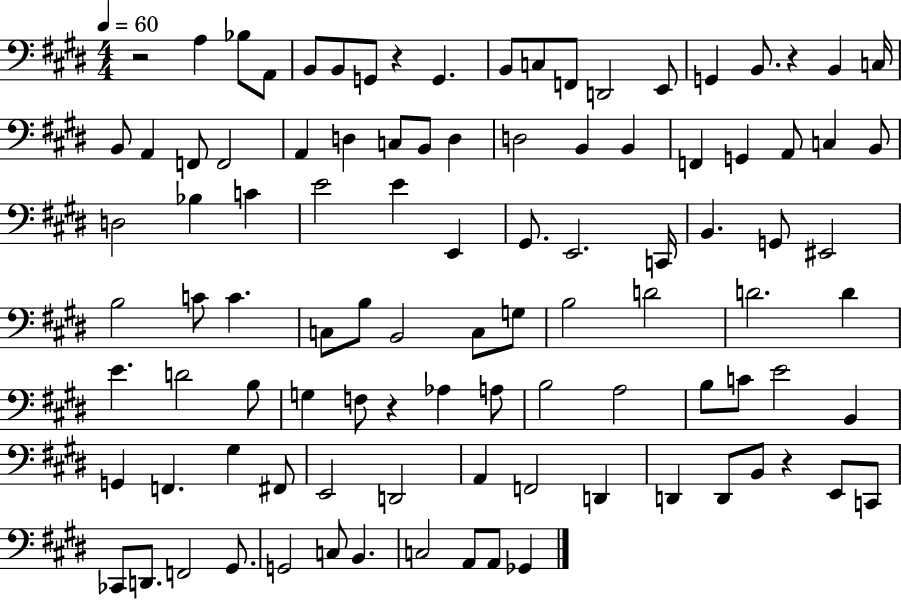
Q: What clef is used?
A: bass